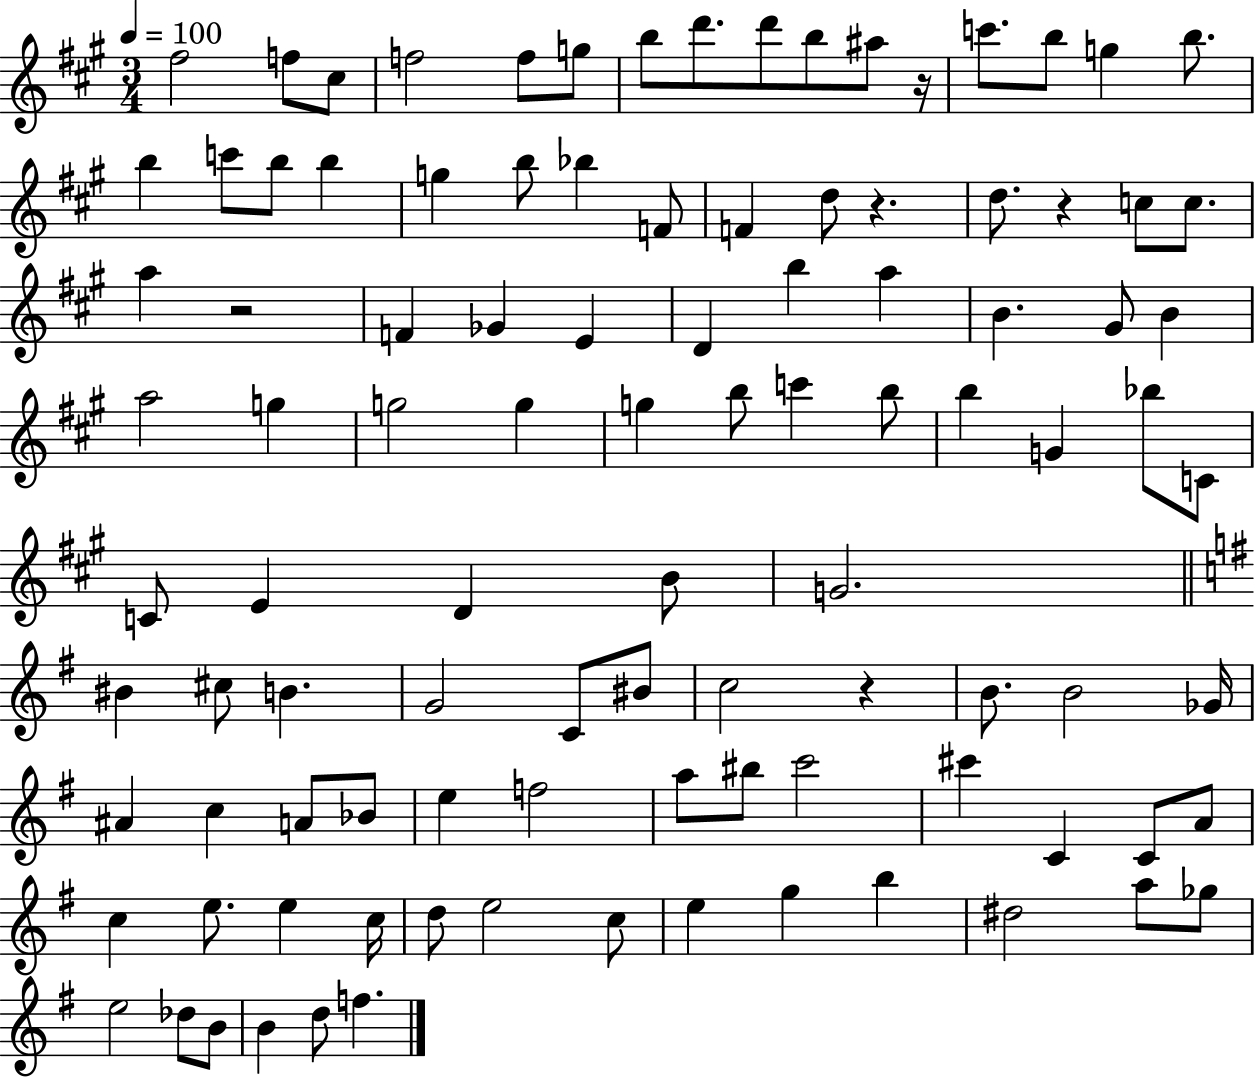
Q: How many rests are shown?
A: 5